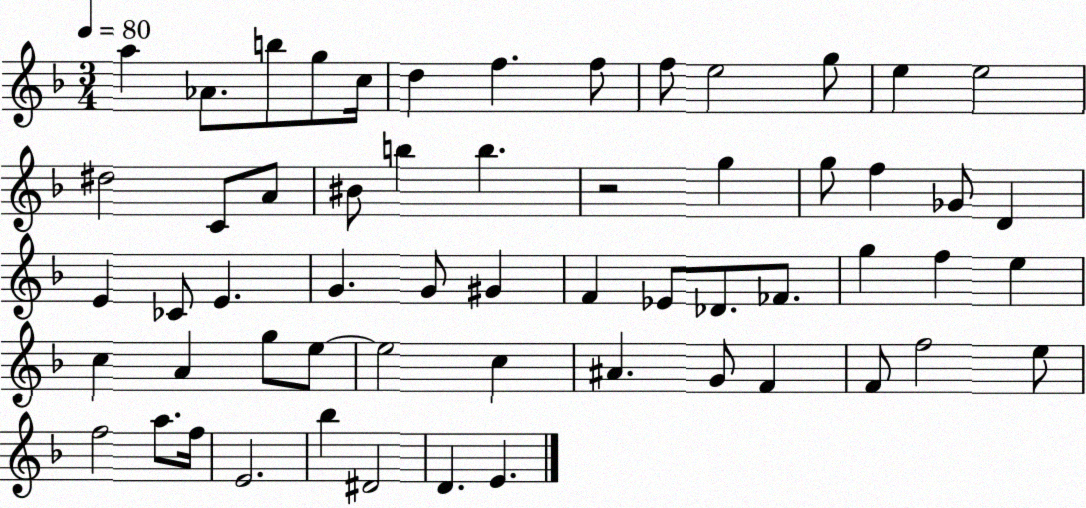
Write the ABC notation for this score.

X:1
T:
M:3/4
L:1/8
Q:1/4=80
K:F
a2 _A3/2 =b g c/2 | d2 f3 f | f e4 g | e2 e4 |
^d4 C A | ^B =b2 =b3 | z4 g2 | g f2 _G D2 |
E2 _C E3 | G3 G ^G2 | F2 _E _D3/2 _F3/2 | g2 f2 e2 |
c2 A2 g e- | e4 c2 | ^A3 G F2 | F f4 e |
f4 a3/2 f/2 | E6 | b2 ^D4 | D3 E3 |]